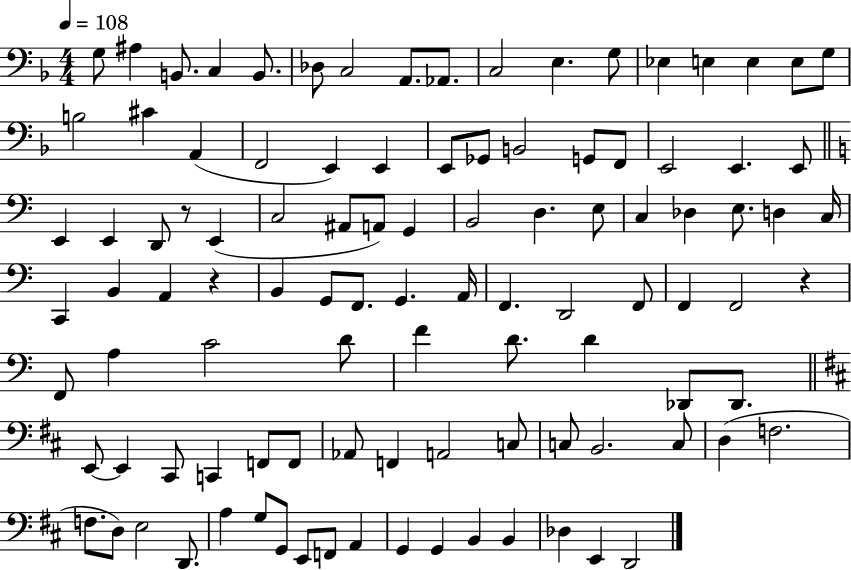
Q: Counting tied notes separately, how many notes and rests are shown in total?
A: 104